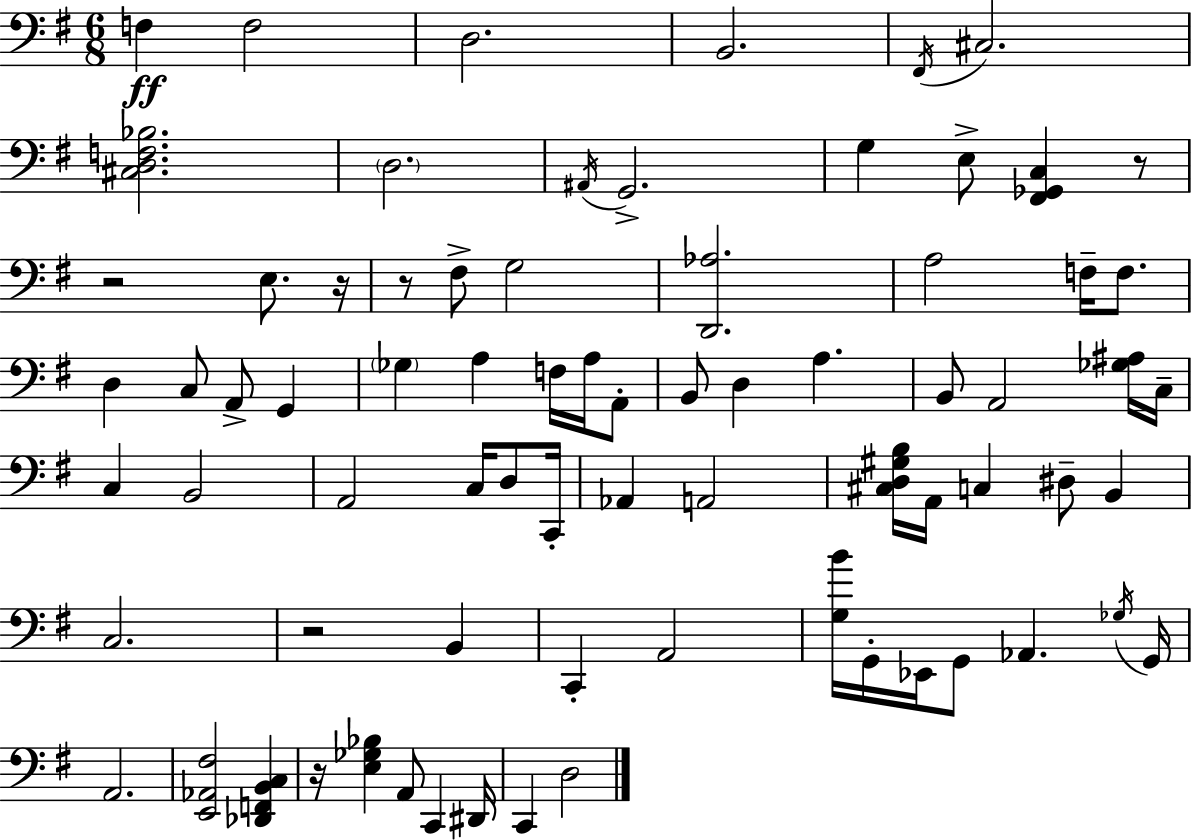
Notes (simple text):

F3/q F3/h D3/h. B2/h. {F#2/s} C#3/h. [C#3,D3,F3,Bb3]/h. D3/h. {A#2/s} G2/h. G3/q E3/e [F#2,Gb2,C3]/q R/e R/h E3/e. R/s R/e F#3/e G3/h [D2,Ab3]/h. A3/h F3/s F3/e. D3/q C3/e A2/e G2/q Gb3/q A3/q F3/s A3/s A2/e B2/e D3/q A3/q. B2/e A2/h [Gb3,A#3]/s C3/s C3/q B2/h A2/h C3/s D3/e C2/s Ab2/q A2/h [C#3,D3,G#3,B3]/s A2/s C3/q D#3/e B2/q C3/h. R/h B2/q C2/q A2/h [G3,B4]/s G2/s Eb2/s G2/e Ab2/q. {Gb3/s} G2/s A2/h. [E2,Ab2,F#3]/h [Db2,F2,B2,C3]/q R/s [E3,Gb3,Bb3]/q A2/e C2/q D#2/s C2/q D3/h